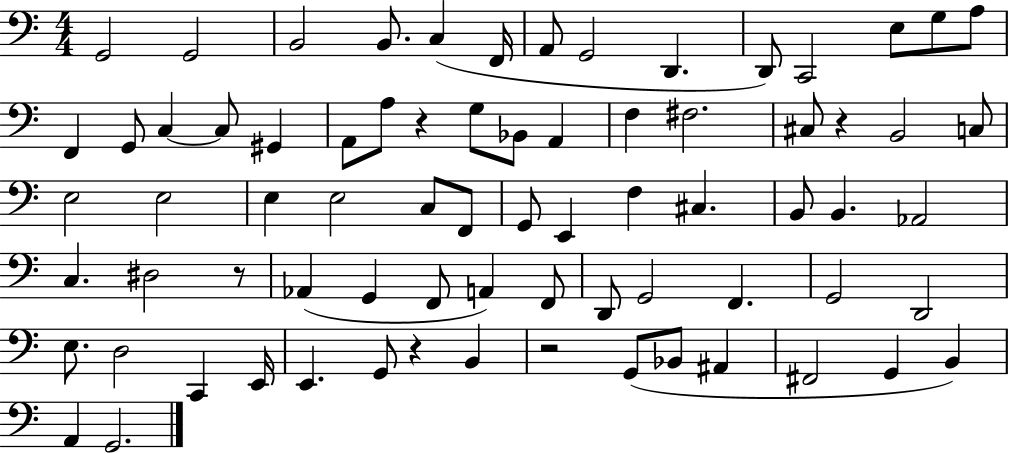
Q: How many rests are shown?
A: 5